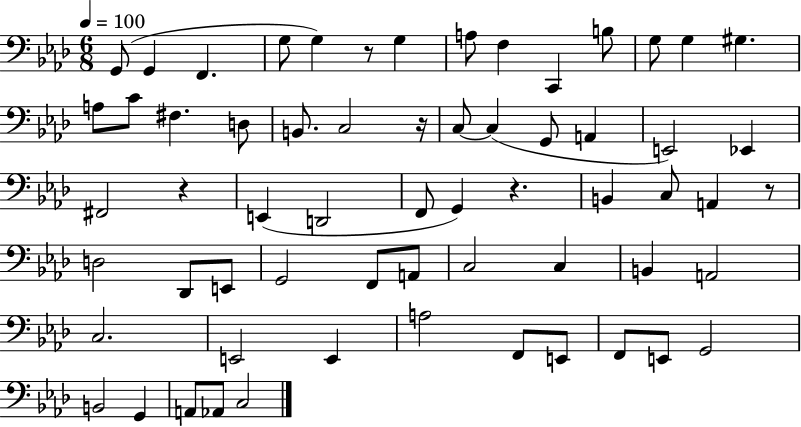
G2/e G2/q F2/q. G3/e G3/q R/e G3/q A3/e F3/q C2/q B3/e G3/e G3/q G#3/q. A3/e C4/e F#3/q. D3/e B2/e. C3/h R/s C3/e C3/q G2/e A2/q E2/h Eb2/q F#2/h R/q E2/q D2/h F2/e G2/q R/q. B2/q C3/e A2/q R/e D3/h Db2/e E2/e G2/h F2/e A2/e C3/h C3/q B2/q A2/h C3/h. E2/h E2/q A3/h F2/e E2/e F2/e E2/e G2/h B2/h G2/q A2/e Ab2/e C3/h